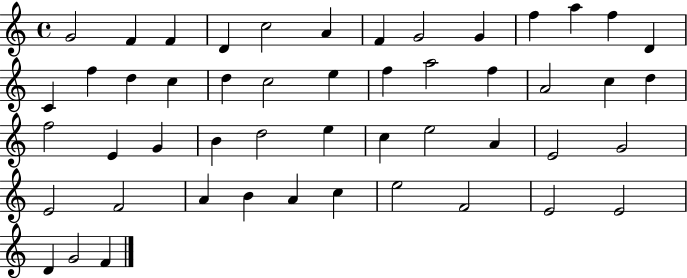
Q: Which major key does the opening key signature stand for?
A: C major